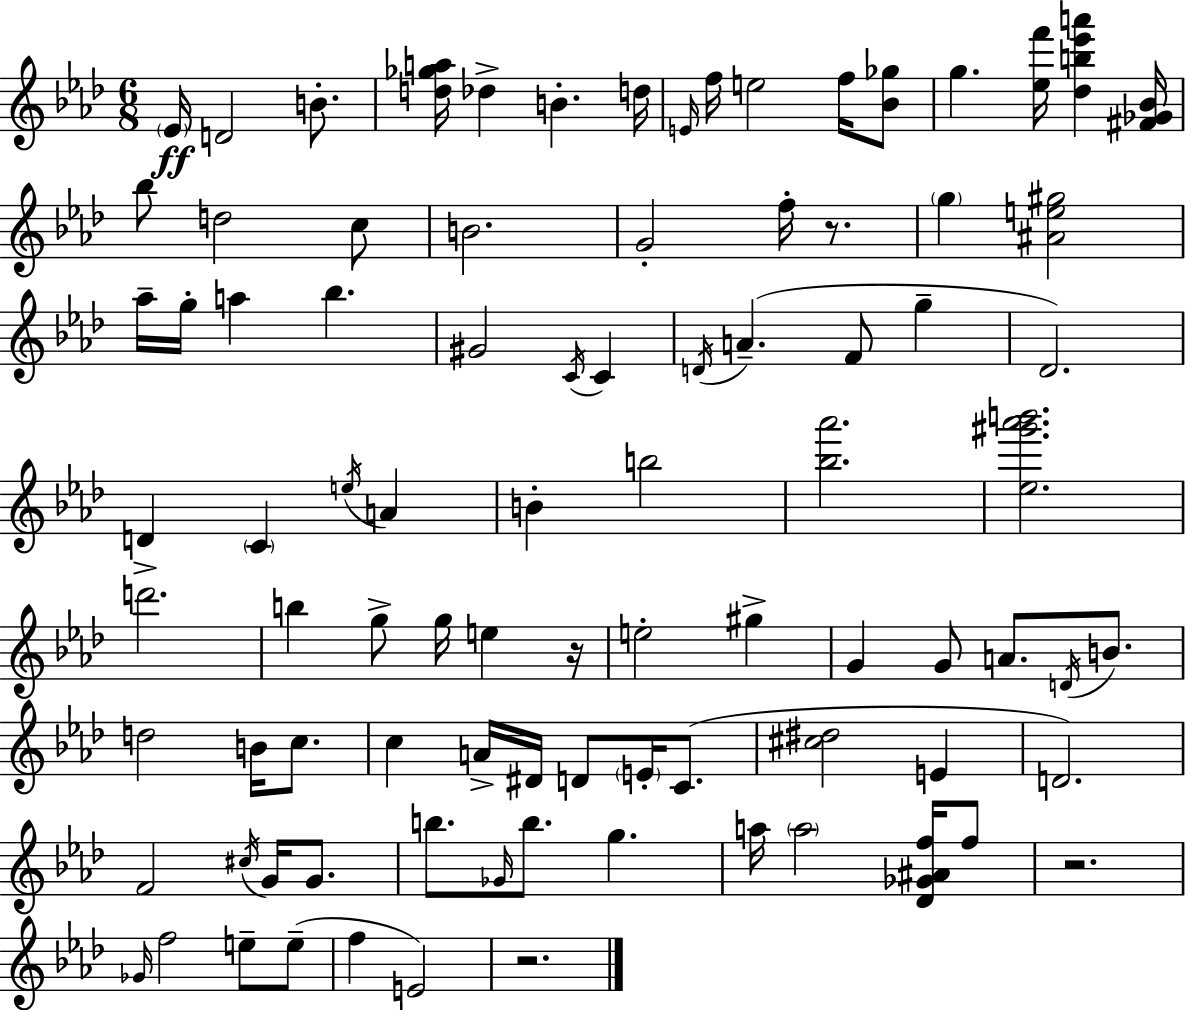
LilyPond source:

{
  \clef treble
  \numericTimeSignature
  \time 6/8
  \key f \minor
  \parenthesize ees'16\ff d'2 b'8.-. | <d'' ges'' a''>16 des''4-> b'4.-. d''16 | \grace { e'16 } f''16 e''2 f''16 <bes' ges''>8 | g''4. <ees'' f'''>16 <des'' b'' ees''' a'''>4 <fis' ges' bes'>16 | \break bes''8 d''2 c''8 | b'2. | g'2-. f''16-. r8. | \parenthesize g''4 <ais' e'' gis''>2 | \break aes''16-- g''16-. a''4 bes''4. | gis'2 \acciaccatura { c'16 } c'4 | \acciaccatura { d'16 } a'4.--( f'8 g''4-- | des'2.) | \break d'4-> \parenthesize c'4 \acciaccatura { e''16 } a'4 | b'4-. b''2 | <bes'' aes'''>2. | <ees'' gis''' aes''' b'''>2. | \break d'''2. | b''4 g''8-> g''16 e''4 r16 | e''2-. gis''4-> | g'4 g'8 a'8. \acciaccatura { d'16 } b'8. | \break d''2 b'16 c''8. | c''4 a'16-> dis'16 d'8 \parenthesize e'16-. c'8.( | <cis'' dis''>2 e'4 | d'2.) | \break f'2 \acciaccatura { cis''16 } g'16 g'8. | b''8. \grace { ges'16 } b''8. g''4. | a''16 \parenthesize a''2 <des' ges' ais' f''>16 f''8 | r2. | \break \grace { ges'16 } f''2 e''8-- e''8--( | f''4 e'2) | r2. | \bar "|."
}